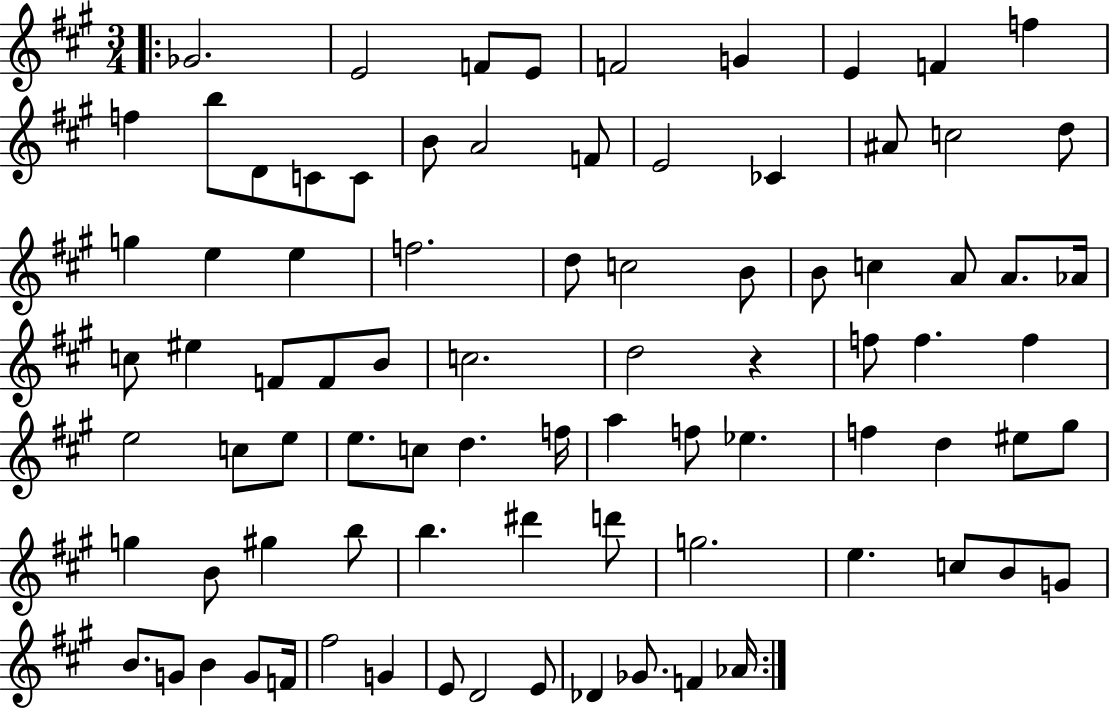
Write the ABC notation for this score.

X:1
T:
M:3/4
L:1/8
K:A
|: _G6 | E4 =F E | =F4 =G2 | E2 =F2 =f2 |
=f2 b D =C =C | B A4 =F | E4 _C2 | ^A =c4 d |
=g2 e2 e2 | =f6 | d =c4 B | B =c2 A A3/2 _A/2 |
=c ^e2 =F =F B | =c6 | d4 z2 | =f =f3 =f2 |
e4 =c e | e3/2 =c d3 =f/2 | a2 =f _e3 | =f2 d2 ^e g |
=g2 B ^g2 b | b3 ^d'2 =d' | =g6 | e3 =c B =G |
B3/2 =G B2 =G =F/2 | f4 =G2 | E D4 E | _D2 _G3/2 =F2 _A/2 :|